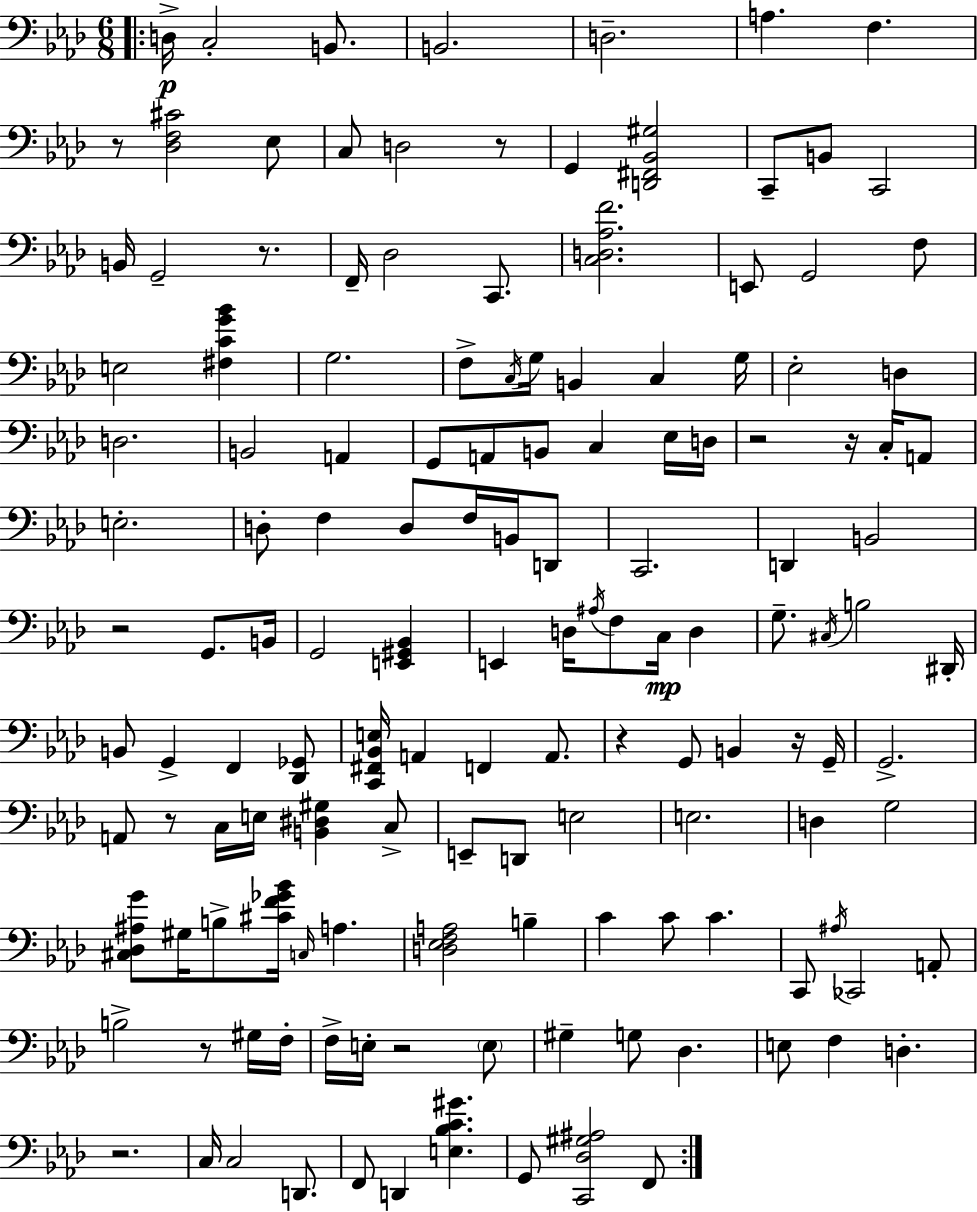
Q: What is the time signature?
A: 6/8